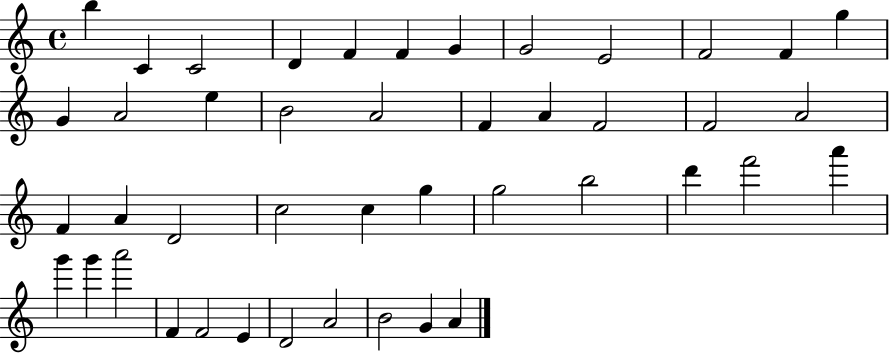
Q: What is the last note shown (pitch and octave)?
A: A4